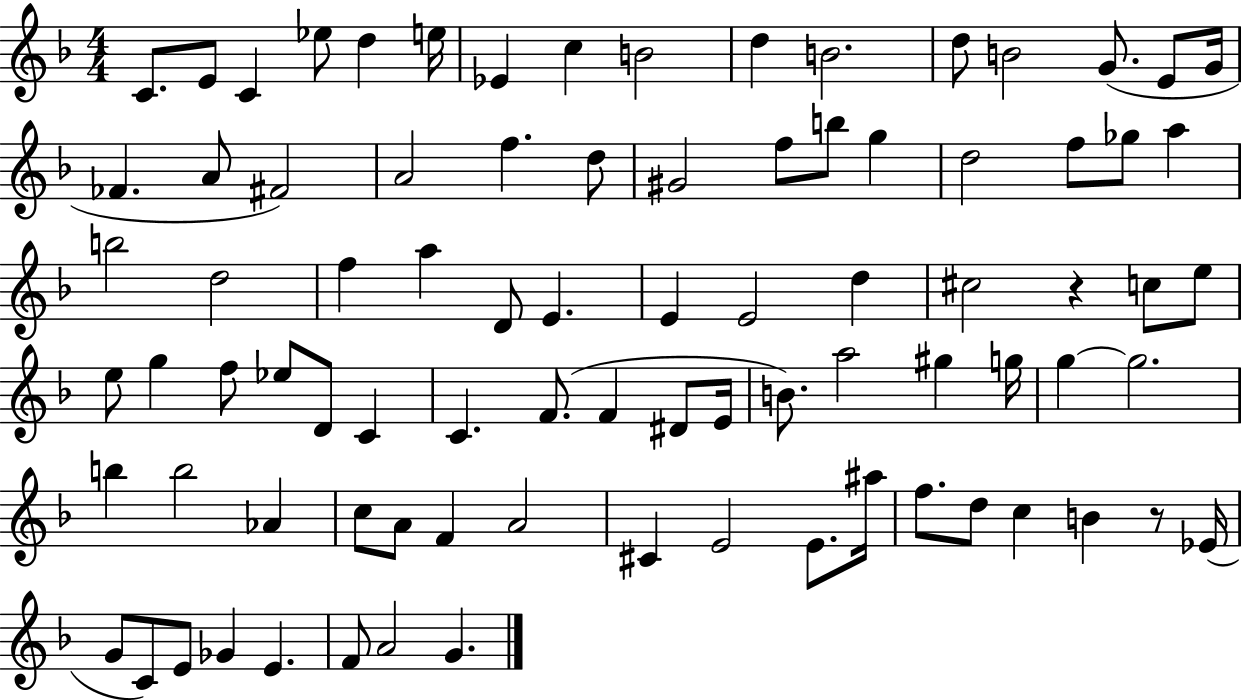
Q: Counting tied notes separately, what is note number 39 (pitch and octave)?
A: D5